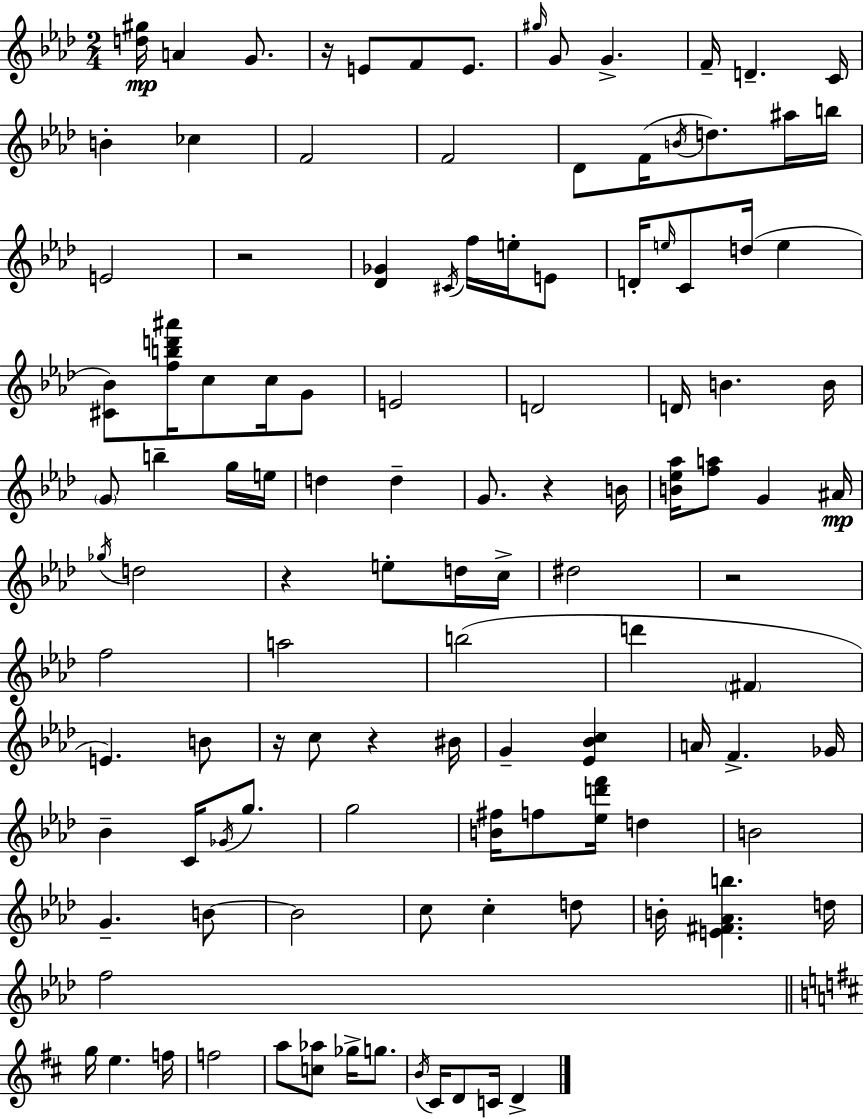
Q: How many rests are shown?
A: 7